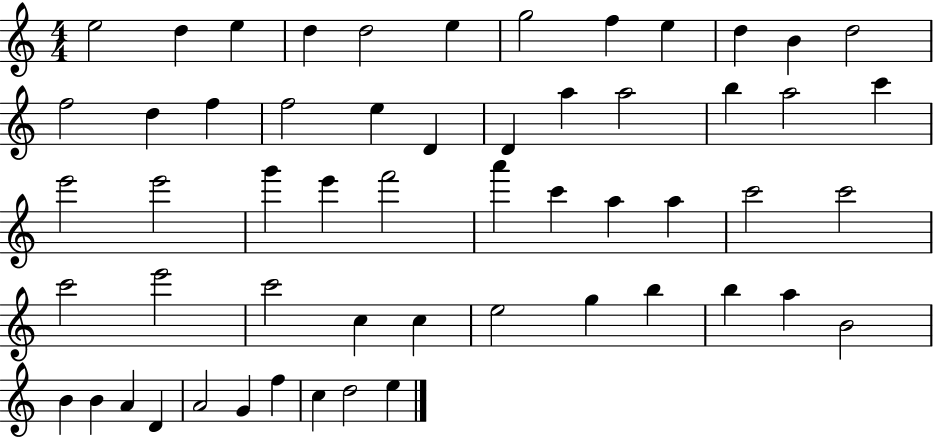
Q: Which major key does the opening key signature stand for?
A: C major